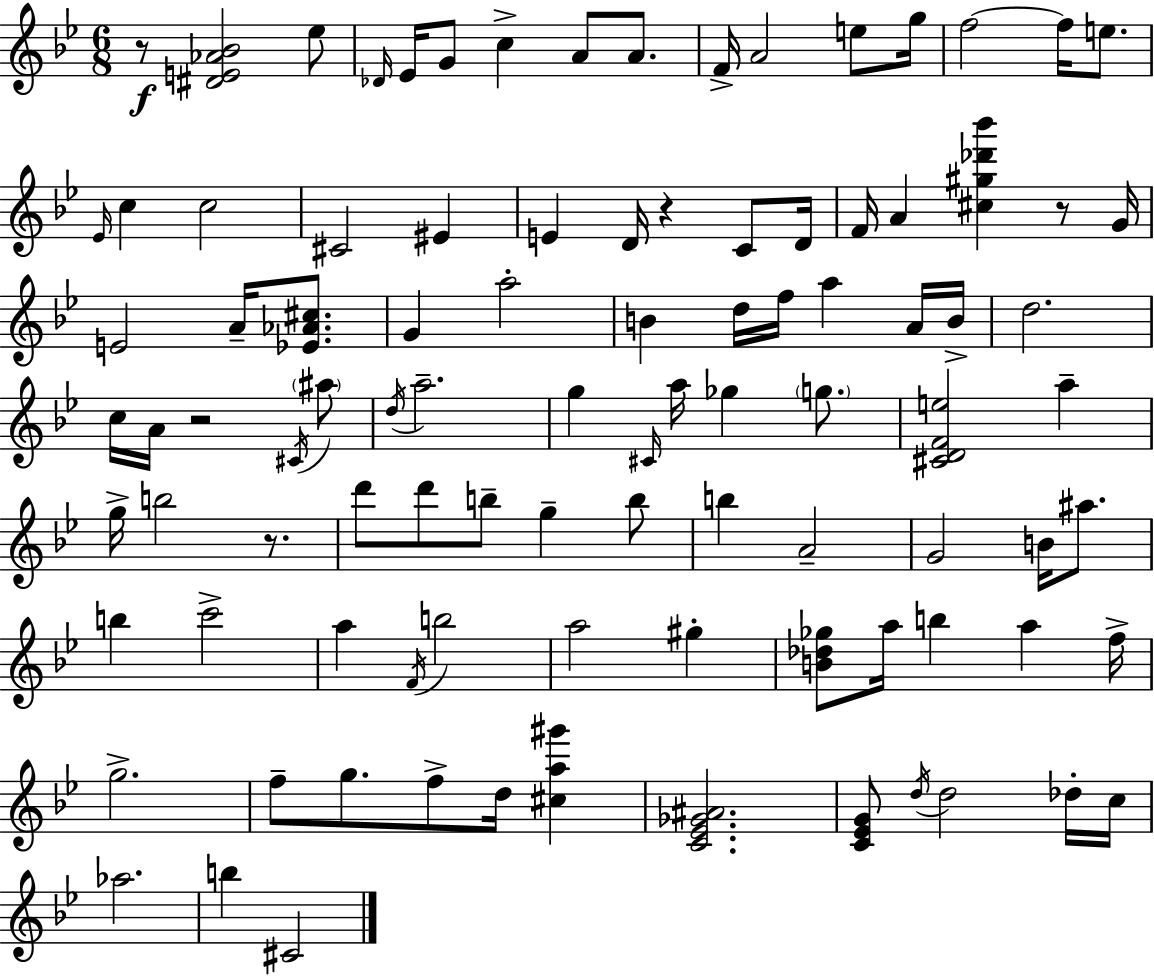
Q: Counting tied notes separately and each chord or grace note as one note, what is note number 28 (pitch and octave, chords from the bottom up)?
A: G4